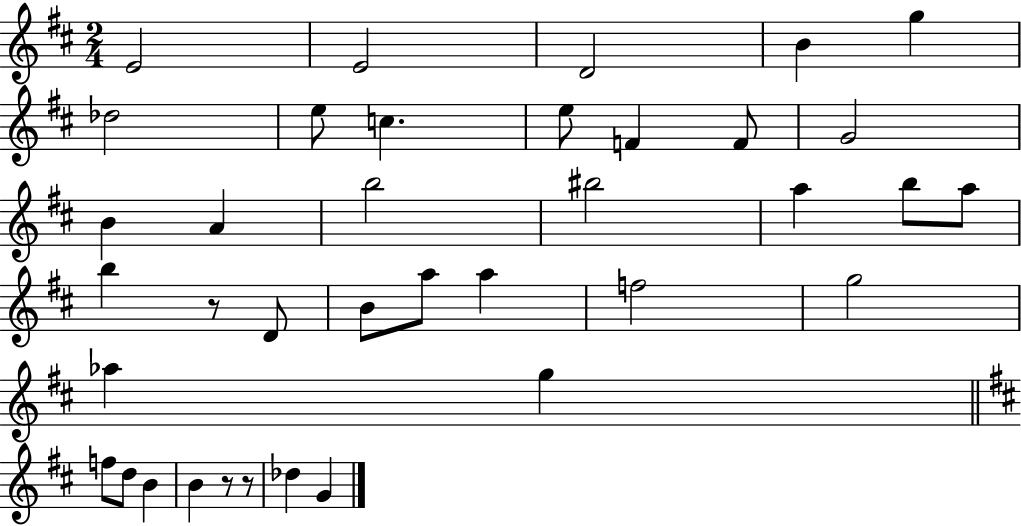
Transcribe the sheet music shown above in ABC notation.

X:1
T:
M:2/4
L:1/8
K:D
E4 | E4 | D4 | B2 g2 |
_d4 | e =c3 | e =F2 =F | G4 |
B2 A2 | b4 | ^b4 | a2 b a |
b2 z D | B a a2 | =f4 | g4 |
_a2 g2 ||
K:Bm
=f d B2 | B2 z z | _d2 G2 |]